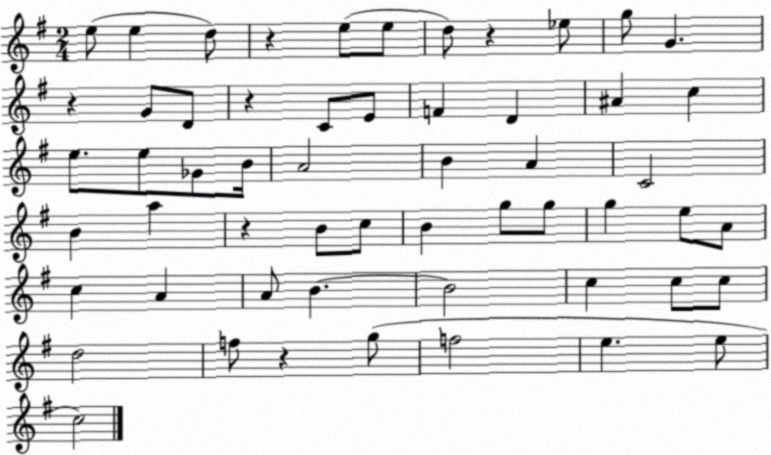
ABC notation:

X:1
T:
M:2/4
L:1/8
K:G
(e e2 d) | z2 (e e | d) z2 _e | g G3 |
z2 G D | z2 C E | =F2 D2 | ^A2 c2 |
e3/2 e _G B/2 | A4 | B2 A2 | C4 |
B2 a2 | z2 B c | B2 g g | g2 e A |
c2 A2 | A B3- | B4 | c2 c c |
d4 | =f z2 (g | =f4 | e3 e |
c4) |]